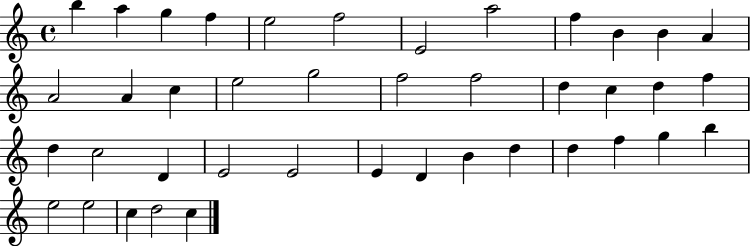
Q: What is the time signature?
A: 4/4